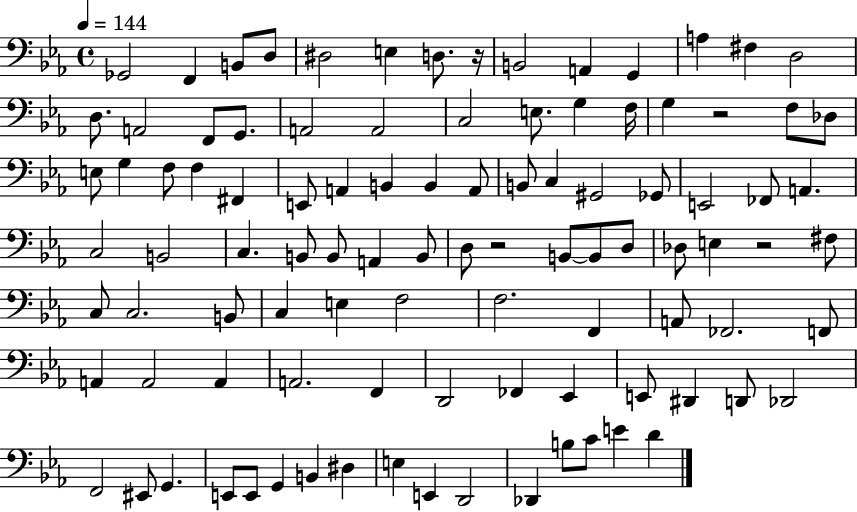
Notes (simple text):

Gb2/h F2/q B2/e D3/e D#3/h E3/q D3/e. R/s B2/h A2/q G2/q A3/q F#3/q D3/h D3/e. A2/h F2/e G2/e. A2/h A2/h C3/h E3/e. G3/q F3/s G3/q R/h F3/e Db3/e E3/e G3/q F3/e F3/q F#2/q E2/e A2/q B2/q B2/q A2/e B2/e C3/q G#2/h Gb2/e E2/h Fb2/e A2/q. C3/h B2/h C3/q. B2/e B2/e A2/q B2/e D3/e R/h B2/e B2/e D3/e Db3/e E3/q R/h F#3/e C3/e C3/h. B2/e C3/q E3/q F3/h F3/h. F2/q A2/e Fb2/h. F2/e A2/q A2/h A2/q A2/h. F2/q D2/h Fb2/q Eb2/q E2/e D#2/q D2/e Db2/h F2/h E#2/e G2/q. E2/e E2/e G2/q B2/q D#3/q E3/q E2/q D2/h Db2/q B3/e C4/e E4/q D4/q